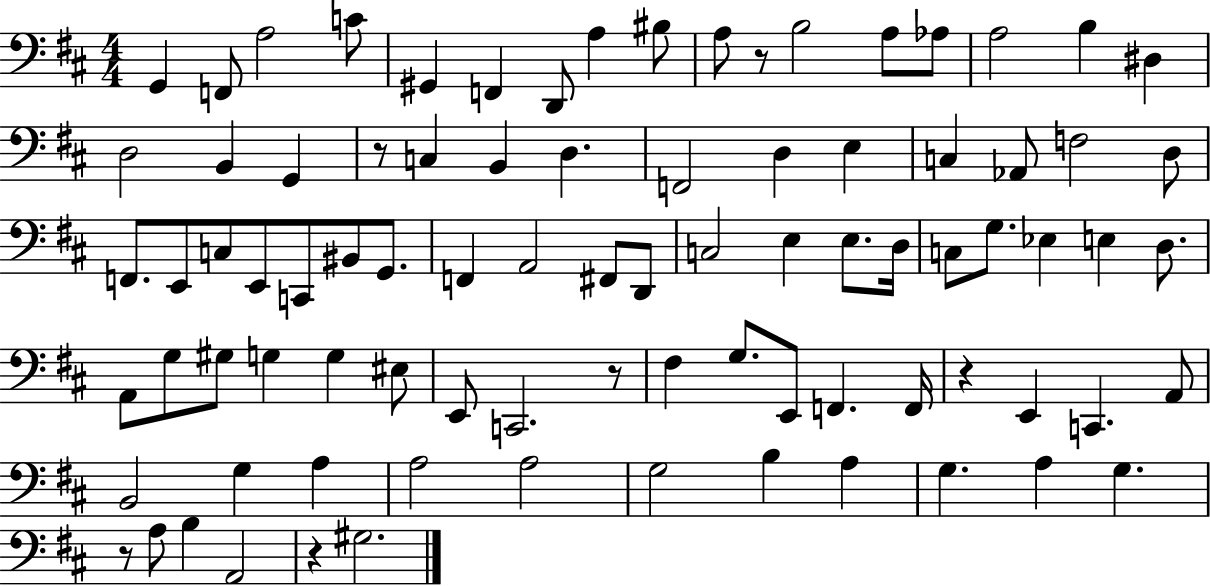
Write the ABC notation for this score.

X:1
T:
M:4/4
L:1/8
K:D clef=bass
G,,2 =F,, A,4 =C | ^G,,2 =F,,2 D,, A,2 ^B, | A, z B,4 A, _A, | A,4 B,2 ^D,2 |
D,4 B,,2 G,,2 | z =C,2 B,,2 D,3 | =F,,4 D,2 E,2 | =C,2 _A,, =F,4 D, |
=F,,3/2 E,, =C, E,, =C,, ^B,, G,,3/2 | =F,,2 A,,4 ^F,, D,, | =C,4 E,2 E,3/2 D,/2 | =C, G,3/2 _E,2 =E,2 D,3/2 |
A,, G, ^G, =G,2 =G,2 ^E, | E,, =C,,6 z | F,2 G,3/2 E,, =F,,3 =F,,/2 | z2 E,,2 =C,,3 A,, |
B,,4 G,2 A,2 | A,4 A,4 | G,4 B,2 A,2 | G,3 A,2 G,3 |
z A, B,2 A,,4 | z2 ^G,6 |]